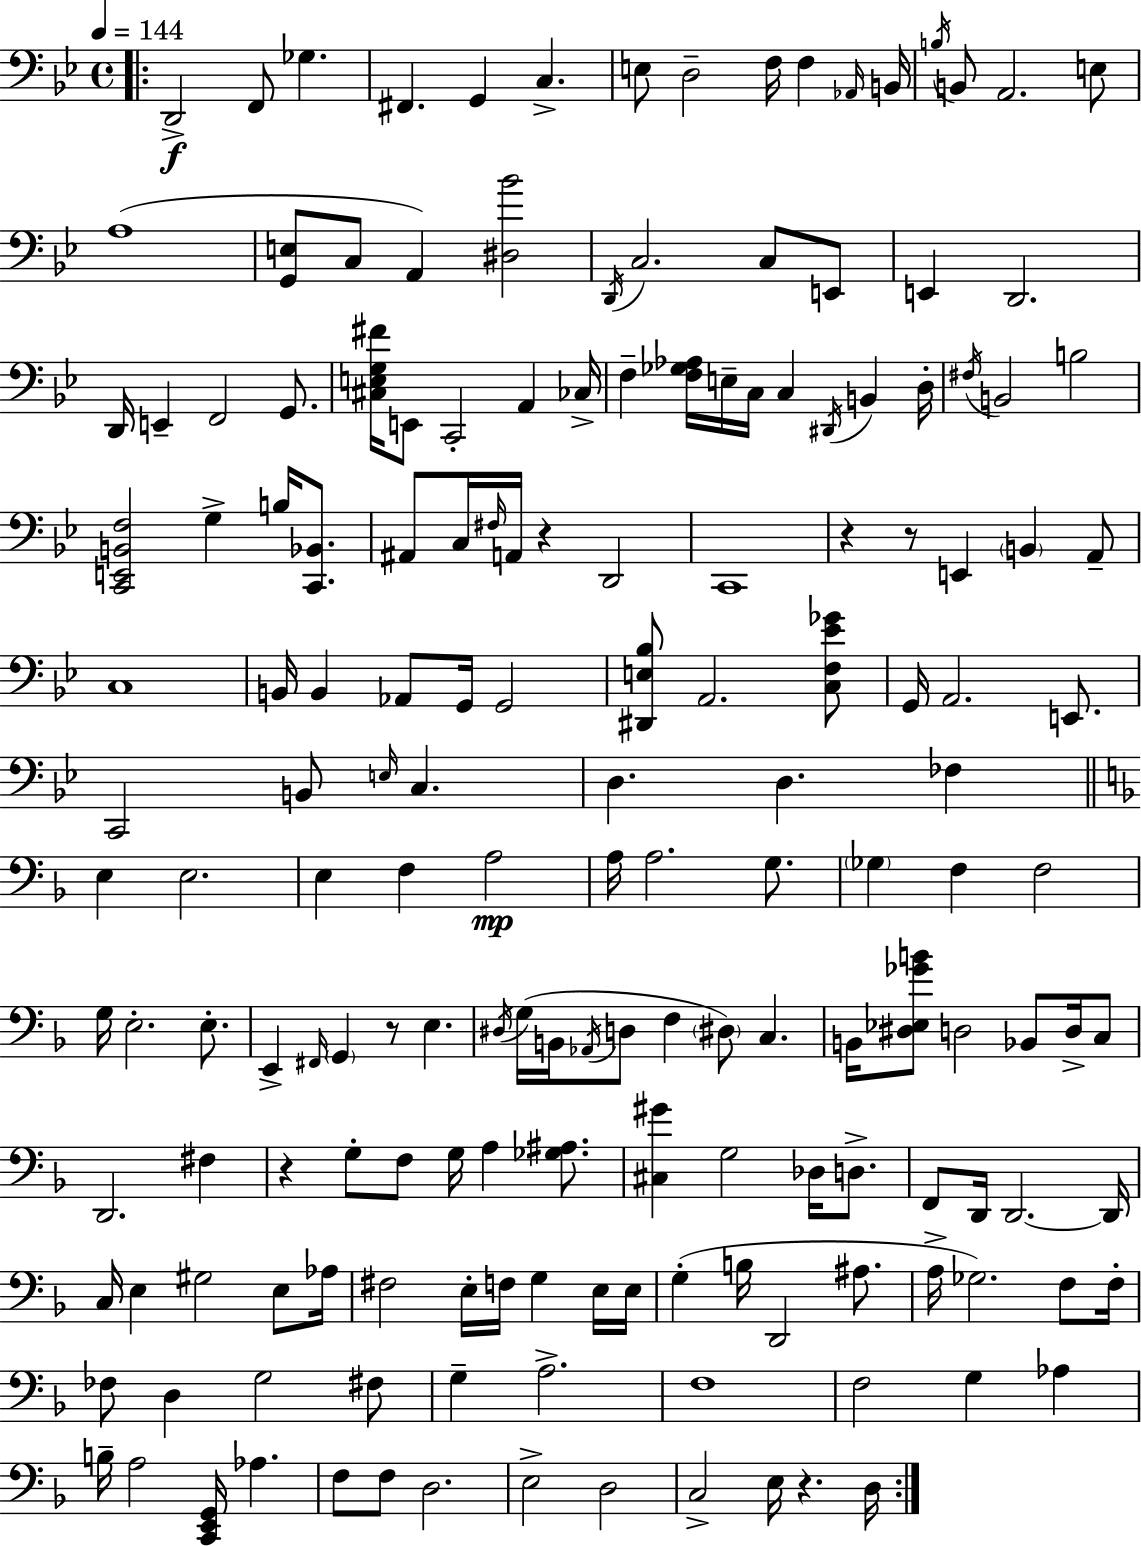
{
  \clef bass
  \time 4/4
  \defaultTimeSignature
  \key bes \major
  \tempo 4 = 144
  \repeat volta 2 { \bar ".|:" d,2->\f f,8 ges4. | fis,4. g,4 c4.-> | e8 d2-- f16 f4 \grace { aes,16 } b,16 | \acciaccatura { b16 } b,8 a,2. e8 | \break a1( | <g, e>8 c8 a,4) <dis bes'>2 | \acciaccatura { d,16 } c2. c8 e,8 | e,4 d,2. | \break d,16 e,4-- f,2 g,8. | <cis e g fis'>16 e,8 c,2-. a,4 ces16-> | f4-- <f ges aes>16 e16-- c16 c4 \acciaccatura { dis,16 } b,4 d16-. | \acciaccatura { fis16 } b,2 b2 | \break <c, e, b, f>2 g4-> b16 <c, bes,>8. | ais,8 c16 \grace { fis16 } a,16 r4 d,2 | c,1 | r4 r8 e,4 \parenthesize b,4 a,8-- | \break c1 | b,16 b,4 aes,8 g,16 g,2 | <dis, e bes>8 a,2. <c f ees' ges'>8 | g,16 a,2. e,8. | \break c,2 b,8 \grace { e16 } c4. | d4. d4. fes4 | \bar "||" \break \key d \minor e4 e2. | e4 f4 a2\mp | a16 a2. g8. | \parenthesize ges4 f4 f2 | \break g16 e2.-. e8.-. | e,4-> \grace { fis,16 } \parenthesize g,4 r8 e4. | \acciaccatura { dis16 } g16( b,16 \acciaccatura { aes,16 } d8 f4 \parenthesize dis8) c4. | b,16 <dis ees ges' b'>8 d2 bes,8 d16-> c8 | \break d,2. fis4 | r4 g8-. f8 g16 a4 <ges ais>8. | <cis gis'>4 g2 des16 d8.-> | f,8 d,16 d,2.~ d,16 | \break c16 e4 gis2 e8 aes16 | fis2 e16-. f16 g4 e16 e16 | g4-.( b16 d,2 ais8. | a16-> ges2.) f8 f16-. | \break fes8 d4 g2 fis8 | g4-- a2.-> | f1 | f2 g4 aes4 | \break b16-- a2 <c, e, g,>16 aes4. | f8 f8 d2. | e2-> d2 | c2-> e16 r4. d16 | \break }
}